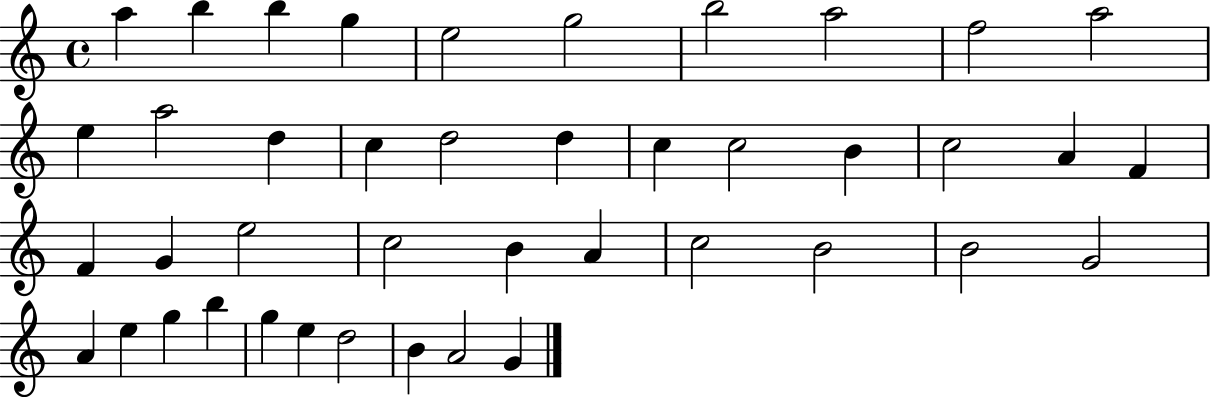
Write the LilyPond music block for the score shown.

{
  \clef treble
  \time 4/4
  \defaultTimeSignature
  \key c \major
  a''4 b''4 b''4 g''4 | e''2 g''2 | b''2 a''2 | f''2 a''2 | \break e''4 a''2 d''4 | c''4 d''2 d''4 | c''4 c''2 b'4 | c''2 a'4 f'4 | \break f'4 g'4 e''2 | c''2 b'4 a'4 | c''2 b'2 | b'2 g'2 | \break a'4 e''4 g''4 b''4 | g''4 e''4 d''2 | b'4 a'2 g'4 | \bar "|."
}